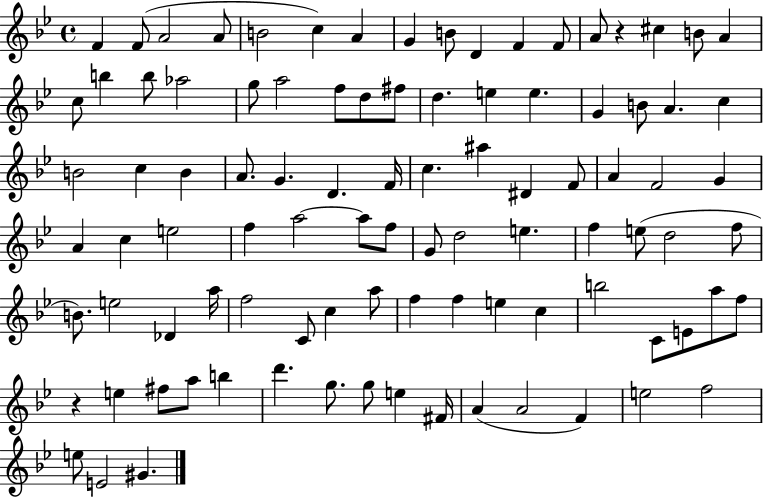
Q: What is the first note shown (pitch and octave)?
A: F4